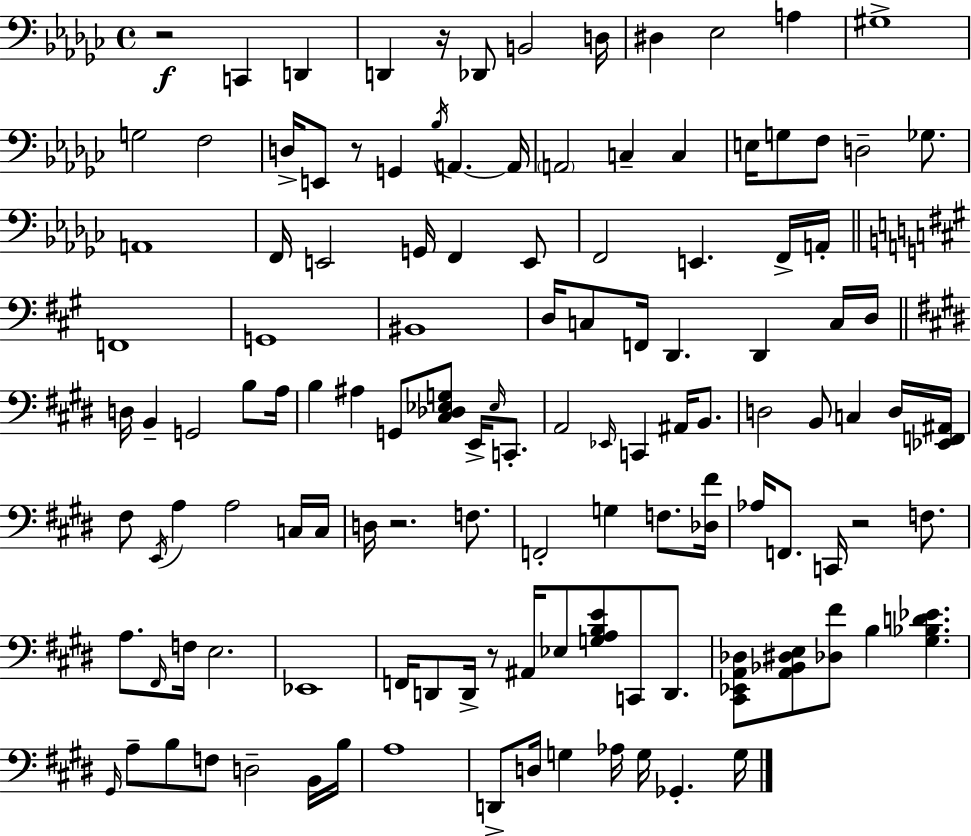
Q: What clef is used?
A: bass